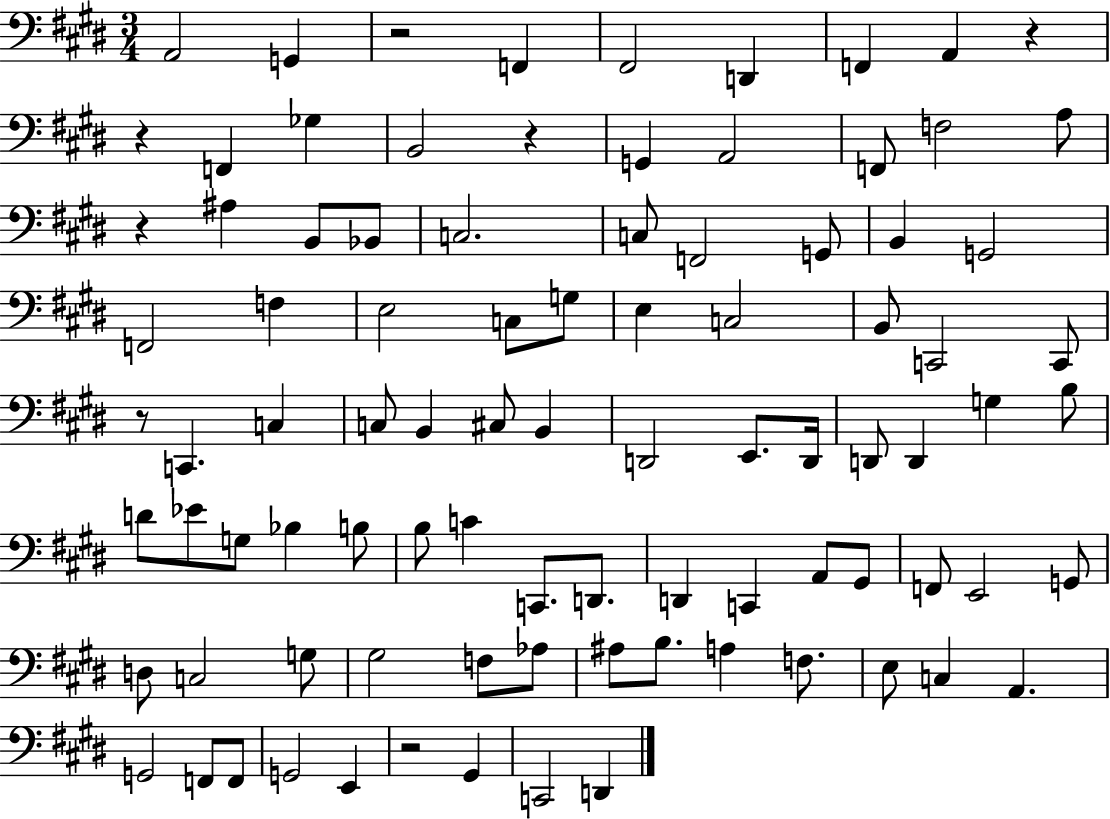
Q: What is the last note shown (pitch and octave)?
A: D2